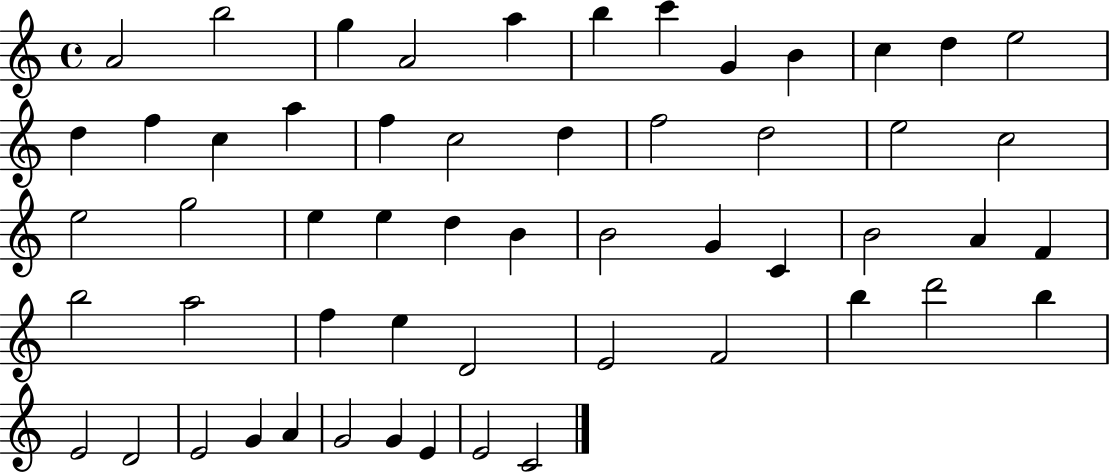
A4/h B5/h G5/q A4/h A5/q B5/q C6/q G4/q B4/q C5/q D5/q E5/h D5/q F5/q C5/q A5/q F5/q C5/h D5/q F5/h D5/h E5/h C5/h E5/h G5/h E5/q E5/q D5/q B4/q B4/h G4/q C4/q B4/h A4/q F4/q B5/h A5/h F5/q E5/q D4/h E4/h F4/h B5/q D6/h B5/q E4/h D4/h E4/h G4/q A4/q G4/h G4/q E4/q E4/h C4/h